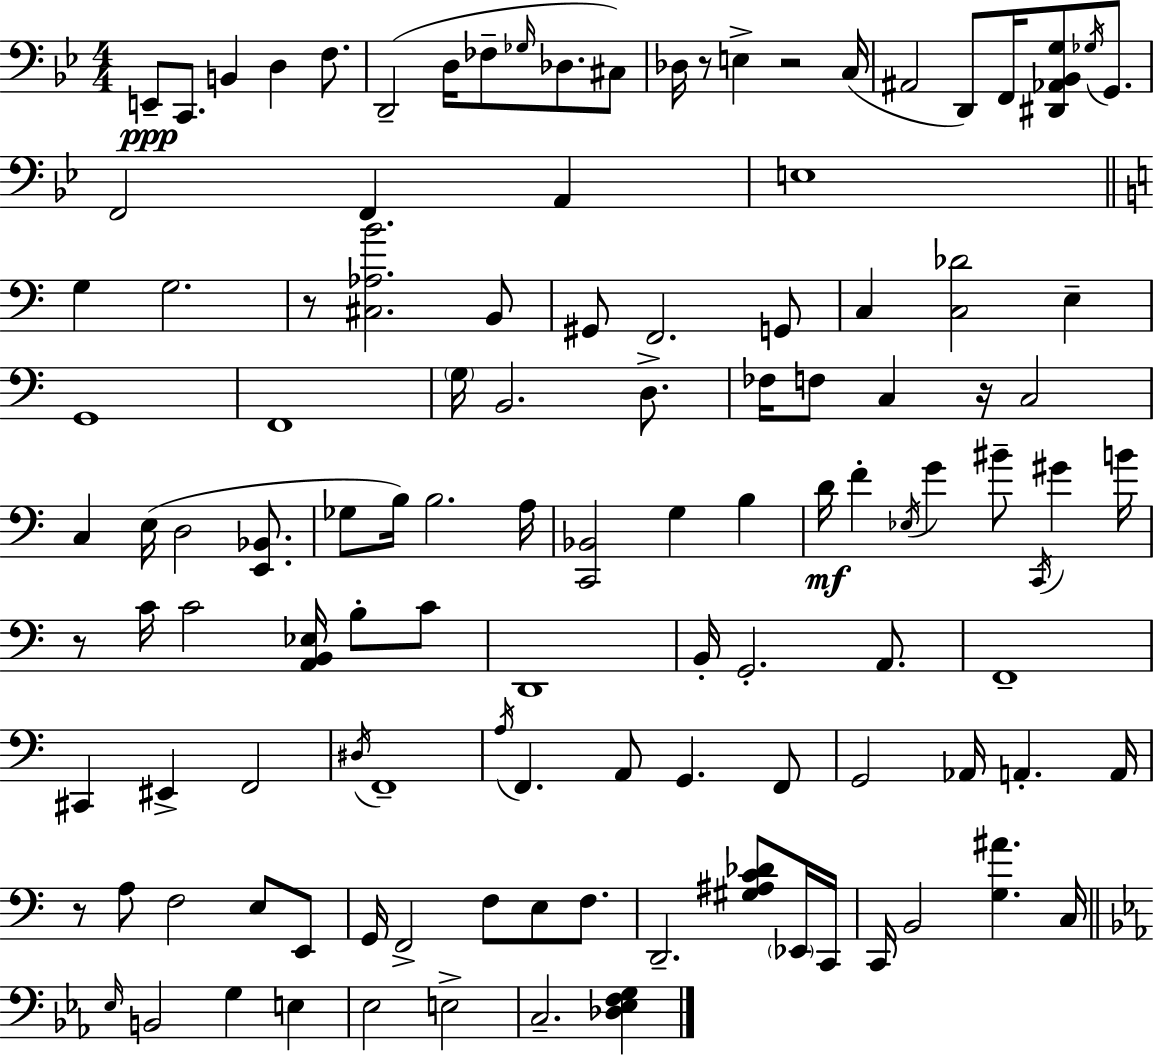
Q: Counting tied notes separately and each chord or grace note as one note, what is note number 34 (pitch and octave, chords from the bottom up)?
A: E3